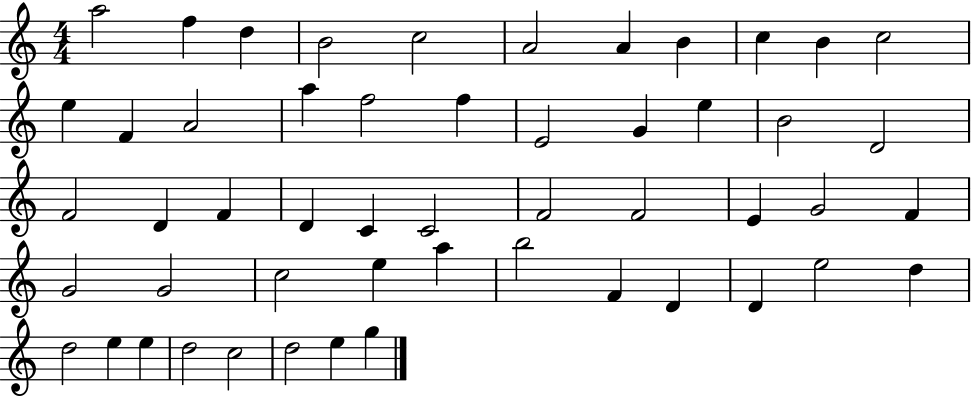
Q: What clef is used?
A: treble